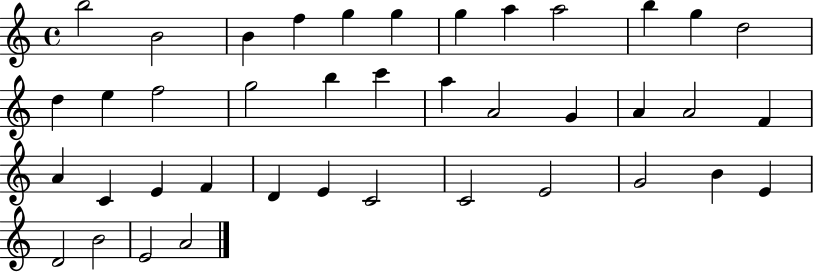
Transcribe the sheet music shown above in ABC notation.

X:1
T:
M:C
L:1/8
K:C
b4 B4 | B2 f2 g2 g2 | g2 a2 a4 | b2 g2 d4 |
d2 e2 f4 | g4 b2 c'2 | a2 A4 G2 | A2 A4 F2 |
A2 C2 E2 F2 | D2 E2 C4 | C4 E4 | G4 B2 E2 |
D4 B4 | E4 A4 |]